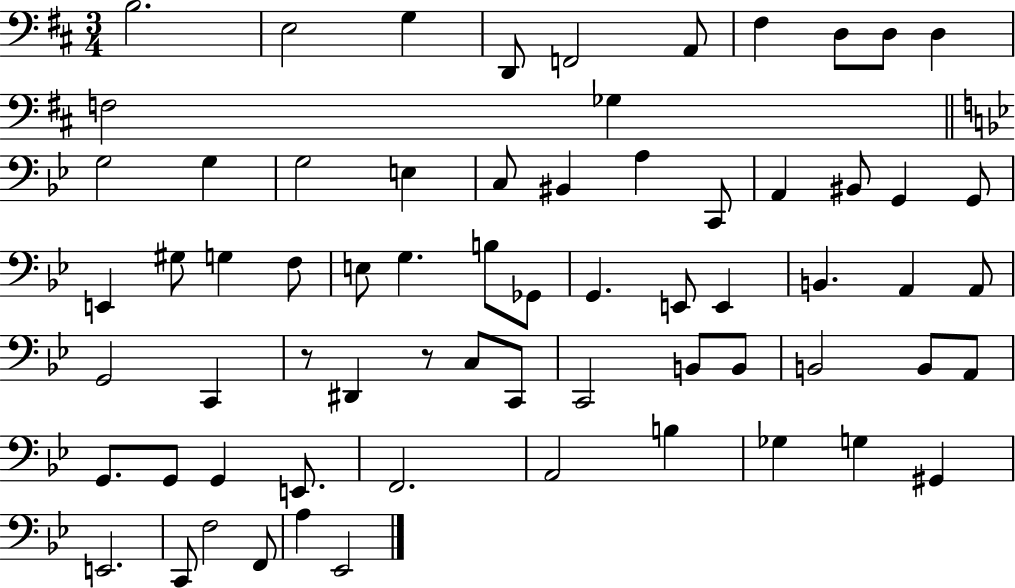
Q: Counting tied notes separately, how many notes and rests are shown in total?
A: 67